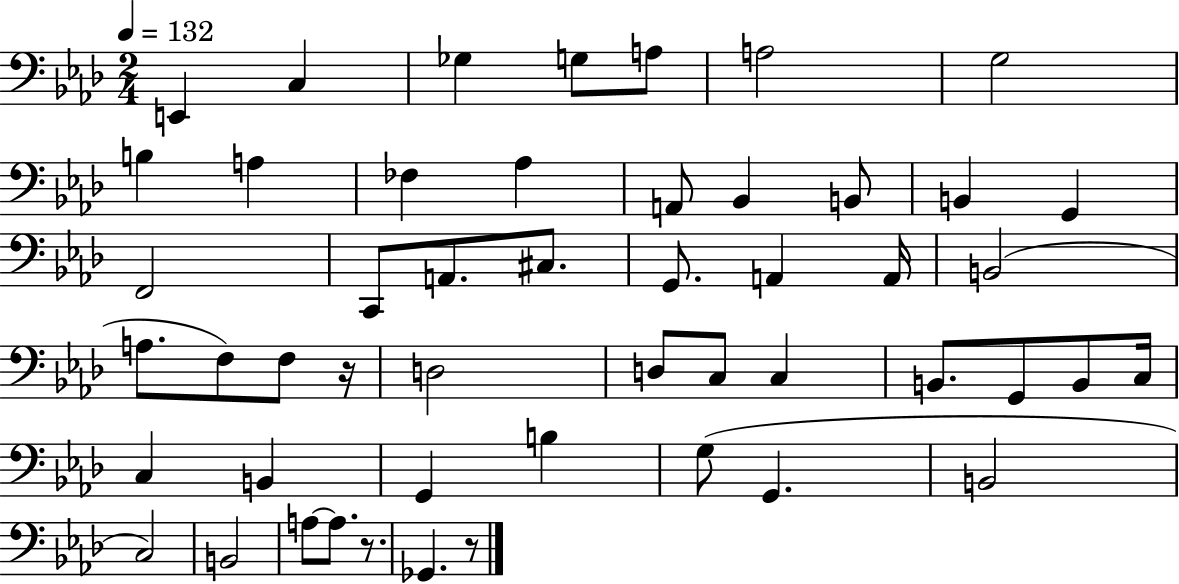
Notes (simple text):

E2/q C3/q Gb3/q G3/e A3/e A3/h G3/h B3/q A3/q Fb3/q Ab3/q A2/e Bb2/q B2/e B2/q G2/q F2/h C2/e A2/e. C#3/e. G2/e. A2/q A2/s B2/h A3/e. F3/e F3/e R/s D3/h D3/e C3/e C3/q B2/e. G2/e B2/e C3/s C3/q B2/q G2/q B3/q G3/e G2/q. B2/h C3/h B2/h A3/e A3/e. R/e. Gb2/q. R/e